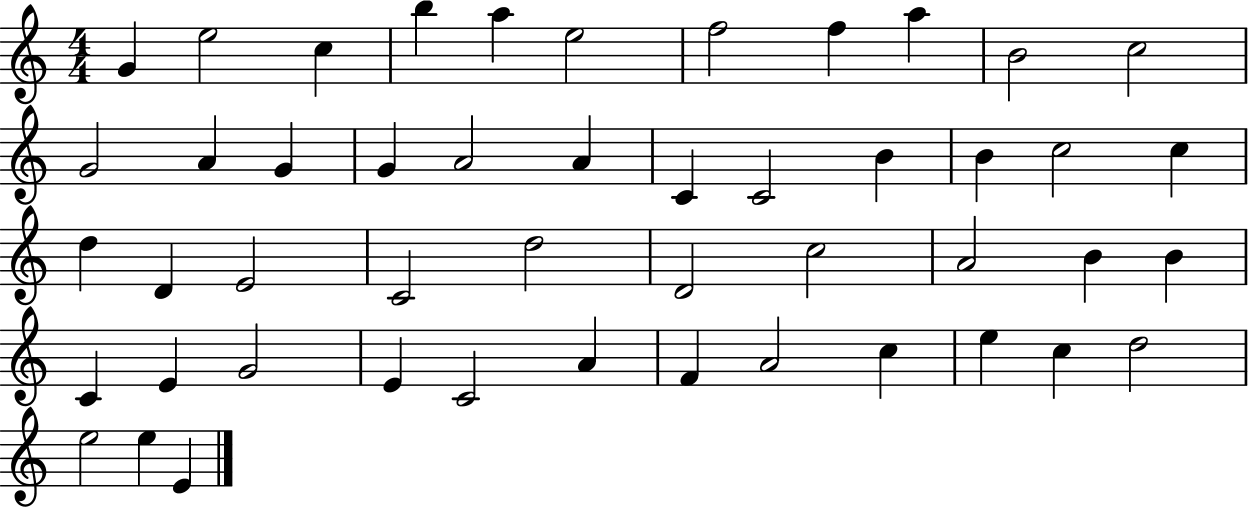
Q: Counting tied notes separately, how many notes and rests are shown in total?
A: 48